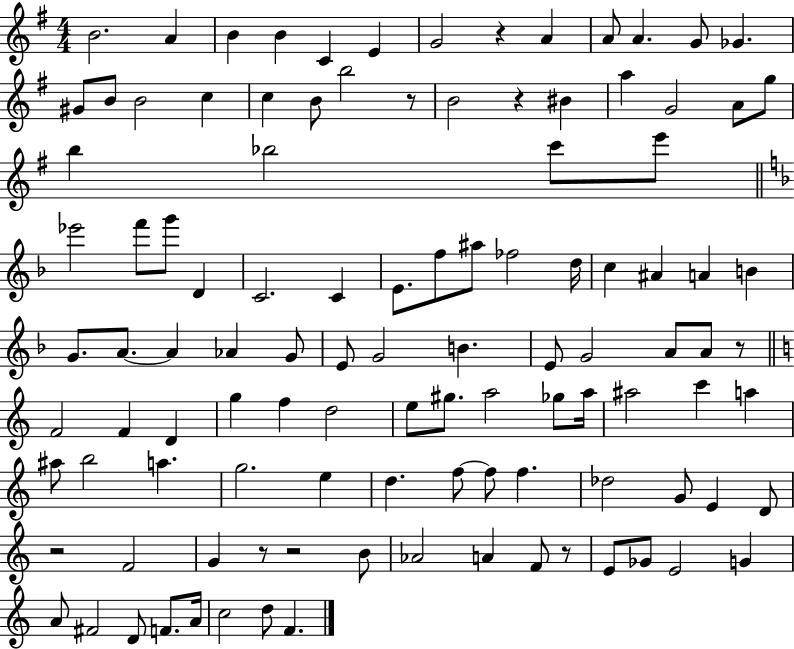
B4/h. A4/q B4/q B4/q C4/q E4/q G4/h R/q A4/q A4/e A4/q. G4/e Gb4/q. G#4/e B4/e B4/h C5/q C5/q B4/e B5/h R/e B4/h R/q B#4/q A5/q G4/h A4/e G5/e B5/q Bb5/h C6/e E6/e Eb6/h F6/e G6/e D4/q C4/h. C4/q E4/e. F5/e A#5/e Fb5/h D5/s C5/q A#4/q A4/q B4/q G4/e. A4/e. A4/q Ab4/q G4/e E4/e G4/h B4/q. E4/e G4/h A4/e A4/e R/e F4/h F4/q D4/q G5/q F5/q D5/h E5/e G#5/e. A5/h Gb5/e A5/s A#5/h C6/q A5/q A#5/e B5/h A5/q. G5/h. E5/q D5/q. F5/e F5/e F5/q. Db5/h G4/e E4/q D4/e R/h F4/h G4/q R/e R/h B4/e Ab4/h A4/q F4/e R/e E4/e Gb4/e E4/h G4/q A4/e F#4/h D4/e F4/e. A4/s C5/h D5/e F4/q.